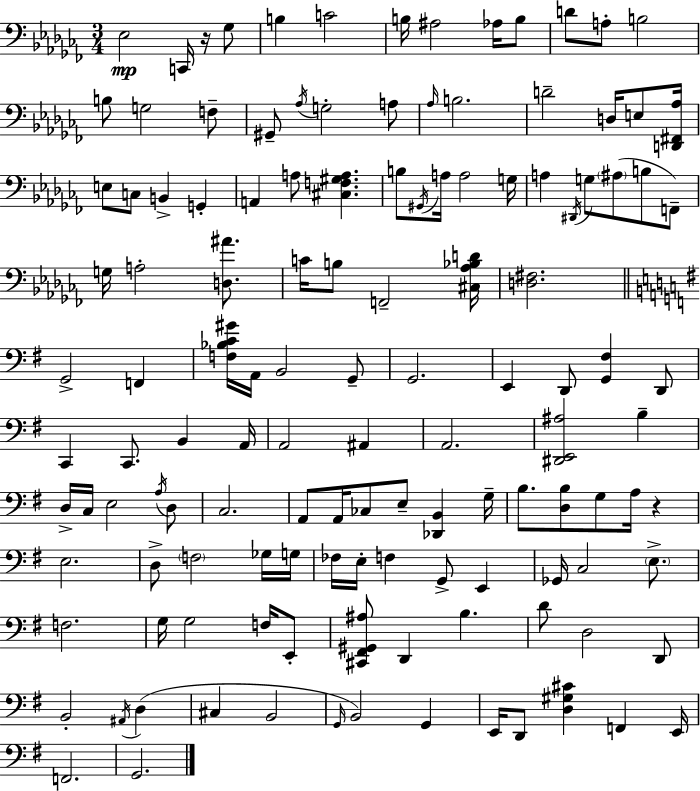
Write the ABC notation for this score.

X:1
T:
M:3/4
L:1/8
K:Abm clef=bass
!mp!E,4 =C,,/2 z/2 G, | =B,2 =C4 | =B,/2 ^A,4 _A,/2 =B, | =D .=A, =B,4 |
=B, =G,4 !tenuto!=F, | !tenuto!^G,, {/A,/2} .=G,4 =A, | {A,/2} =B,6 | !tenuto!=D4 =D,/2 =E, [=D,,^F,,A,]/2 |
=E, =C, !accent!=B,,2 .=G,,2 | =A,,2 =A, [^C,=F,^G,=A,]3 | =B, {/^G,,/2} =A,/2 =A,4 =G,/2 | =A,2 {/^D,,/2} =G, (^A, =B, !tenuto!=F,,) |
=G,/2 .=A,4 [=D,^A]3/2 | =C/2 =B, !tenuto!=F,,4 [^C,A,_B,=D]/2 | [=D,^F,]6 ||
K:G clef=bass
!accent!G,,4 =F,,2 | [=F,_B,C^G]/2 A,,/2 =B,,4 !tenuto!=G,, | G,,6 | E,,2 D,, [G,,F,]2 D,, |
C,,2 C,,3/2 B,,2 A,,/2 | A,,4 ^A,,2 | A,,6 | [^D,,E,,^A,]4 !tenuto!B,2 |
!accent!D,/2 C,/2 E,4 {/A,/2} D, | C,6 | A,, A,,/2 _C, !tenuto!E, [_D,,B,,]2 !tenuto!G,/2 | B,3/2 [D,B,] G, A,/2 z2 |
E,6 | !accent!D, =F,4 _G,/2 =G,/2 | _F,/2 .E,/2 =F,2 !accent!G,, E,,2 | _G,,/2 C,4 !accent!E,3/2 |
=F,6 | G,/2 G,4 =F,/2 .E,, | [^C,,F,,^G,,^A,] D,,2 B,3 | D D,4 D,, |
.B,,4 {/^A,,/2} (D,2 | ^C,2 B,,4 | {G,,/2} B,,4) G,,2 | E,,/2 D,, [D,^G,^C]2 =F,,2 E,,/2 |
=F,,6 | G,,6 |]